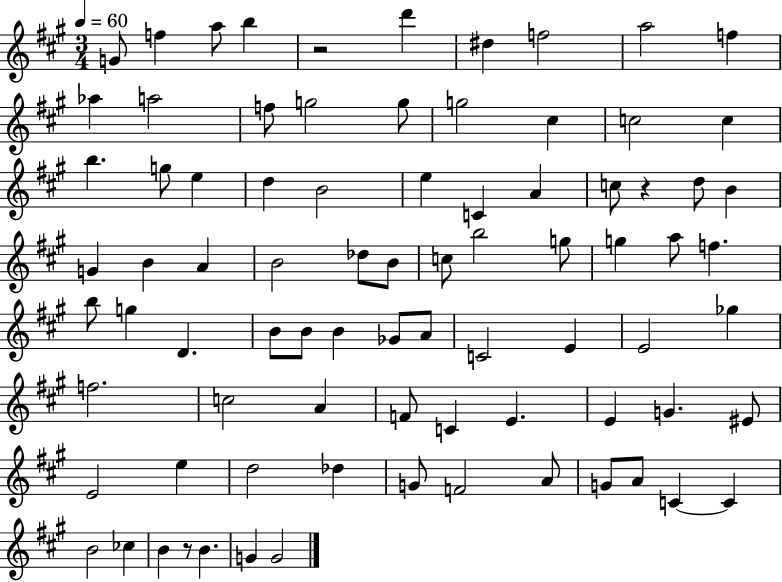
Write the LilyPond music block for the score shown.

{
  \clef treble
  \numericTimeSignature
  \time 3/4
  \key a \major
  \tempo 4 = 60
  g'8 f''4 a''8 b''4 | r2 d'''4 | dis''4 f''2 | a''2 f''4 | \break aes''4 a''2 | f''8 g''2 g''8 | g''2 cis''4 | c''2 c''4 | \break b''4. g''8 e''4 | d''4 b'2 | e''4 c'4 a'4 | c''8 r4 d''8 b'4 | \break g'4 b'4 a'4 | b'2 des''8 b'8 | c''8 b''2 g''8 | g''4 a''8 f''4. | \break b''8 g''4 d'4. | b'8 b'8 b'4 ges'8 a'8 | c'2 e'4 | e'2 ges''4 | \break f''2. | c''2 a'4 | f'8 c'4 e'4. | e'4 g'4. eis'8 | \break e'2 e''4 | d''2 des''4 | g'8 f'2 a'8 | g'8 a'8 c'4~ c'4 | \break b'2 ces''4 | b'4 r8 b'4. | g'4 g'2 | \bar "|."
}